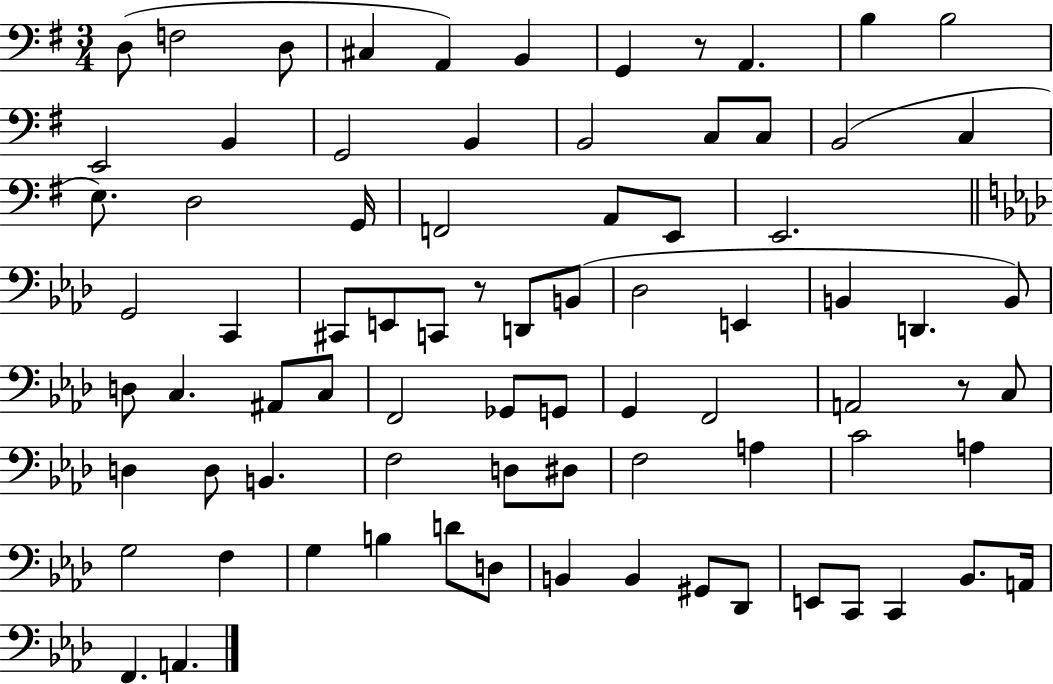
X:1
T:
M:3/4
L:1/8
K:G clef=bass
(D, =F,4 D, | ^C,2 A,,2) B,,2 | G,,2 z A,,3 | B,2 B,4 |
E,,4 B,,2 | G,,4 B,,2 | B,,4 C, C, | (B,,4 C,2 |
E,3/2) D,4 G,,/2 | =F,,4 A,, E,, | E,,6 ||
K:Fm clef=bass
G,,4 C,,2 | ^C,, =E,, =C,, z =D,, (=B,, | D,4 =E,,2 | =B,,2 =D,,3 =B,,) |
=D, C,3 ^A,, C, | F,,4 _G,, =G,, | G,,2 F,,4 | =A,,4 z C, |
=D,2 =D, =B,,3 | F,4 =D, ^D, | F,4 =A,2 | C4 =A,2 |
G,4 F,2 | G,2 =B,2 =D =D, | =B,,2 =B,,2 ^G,, D,, | =E,, C,, C,,2 B,,3/2 =A,,/2 |
F,,3 =A,,3 |]